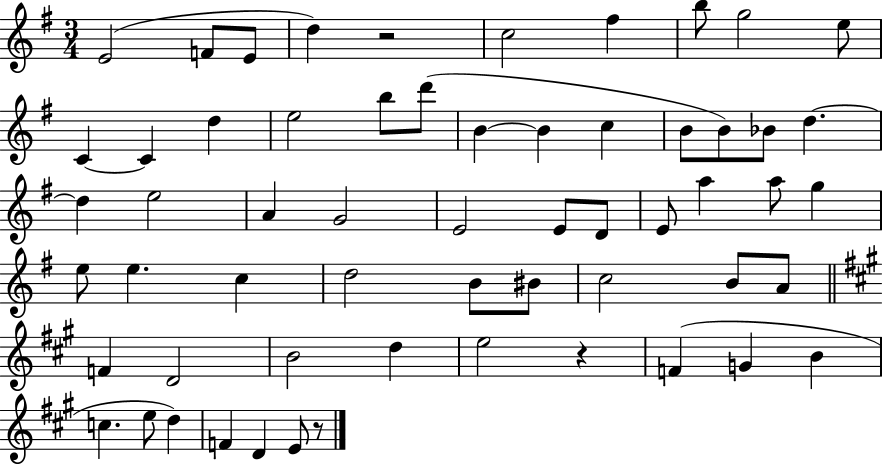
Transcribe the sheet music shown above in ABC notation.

X:1
T:
M:3/4
L:1/8
K:G
(E4 =F E | d2) z4 | c4 f2 | b g4 e |
C2- C2 d2 | e4 b (d' | B2- B2 c2 | B B) _B d3- |
d2 e4 | A2 G4 | E4 E D | E a2 a g2 |
e e3 c2 | d4 B ^B | c4 B A ||
K:A
=F2 D4 | B4 d2 | e4 z2 | (=F2 =G2 B2 |
=c3 e d2) | =F2 D2 E z |]